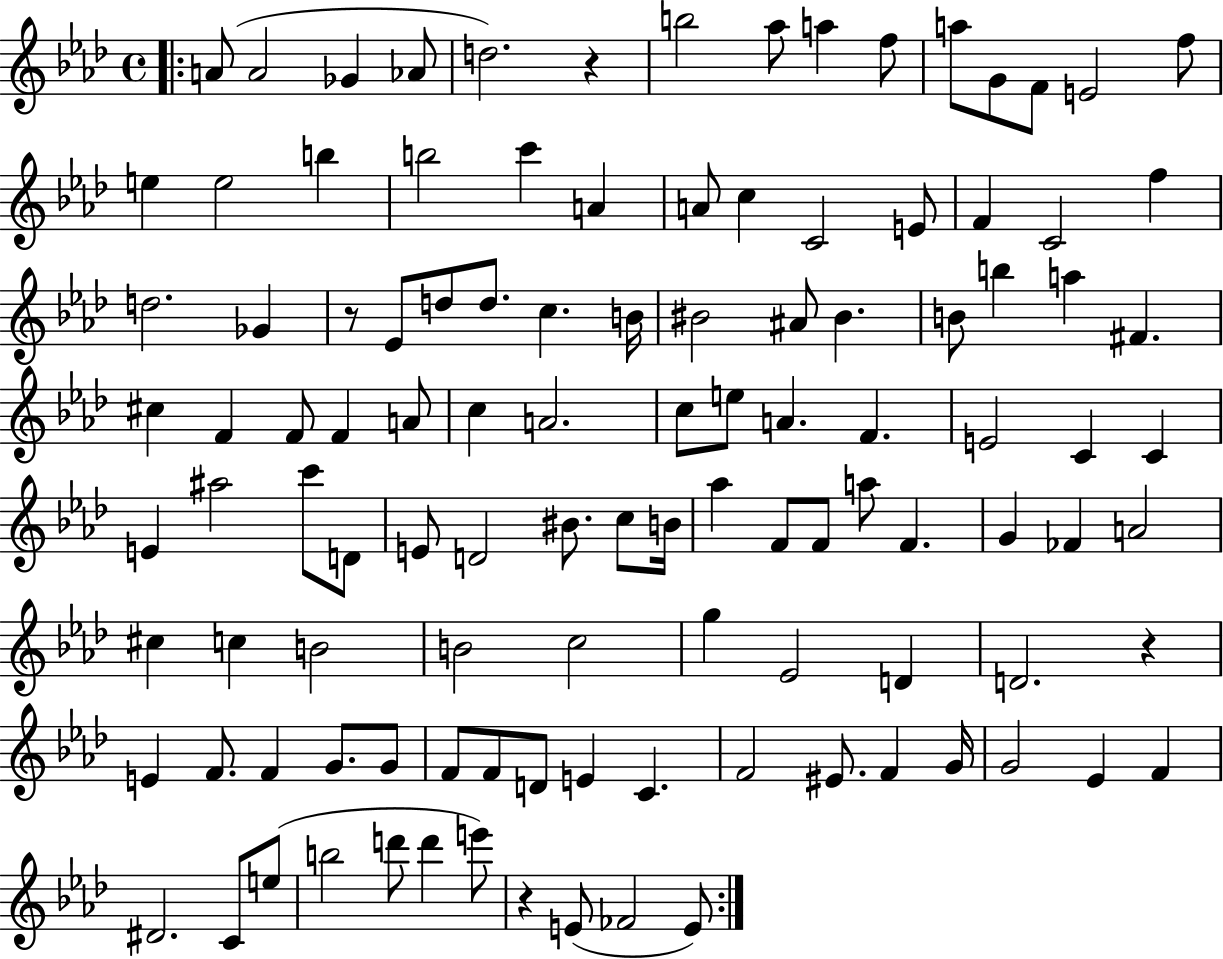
A4/e A4/h Gb4/q Ab4/e D5/h. R/q B5/h Ab5/e A5/q F5/e A5/e G4/e F4/e E4/h F5/e E5/q E5/h B5/q B5/h C6/q A4/q A4/e C5/q C4/h E4/e F4/q C4/h F5/q D5/h. Gb4/q R/e Eb4/e D5/e D5/e. C5/q. B4/s B#4/h A#4/e B#4/q. B4/e B5/q A5/q F#4/q. C#5/q F4/q F4/e F4/q A4/e C5/q A4/h. C5/e E5/e A4/q. F4/q. E4/h C4/q C4/q E4/q A#5/h C6/e D4/e E4/e D4/h B#4/e. C5/e B4/s Ab5/q F4/e F4/e A5/e F4/q. G4/q Fb4/q A4/h C#5/q C5/q B4/h B4/h C5/h G5/q Eb4/h D4/q D4/h. R/q E4/q F4/e. F4/q G4/e. G4/e F4/e F4/e D4/e E4/q C4/q. F4/h E#4/e. F4/q G4/s G4/h Eb4/q F4/q D#4/h. C4/e E5/e B5/h D6/e D6/q E6/e R/q E4/e Fb4/h E4/e